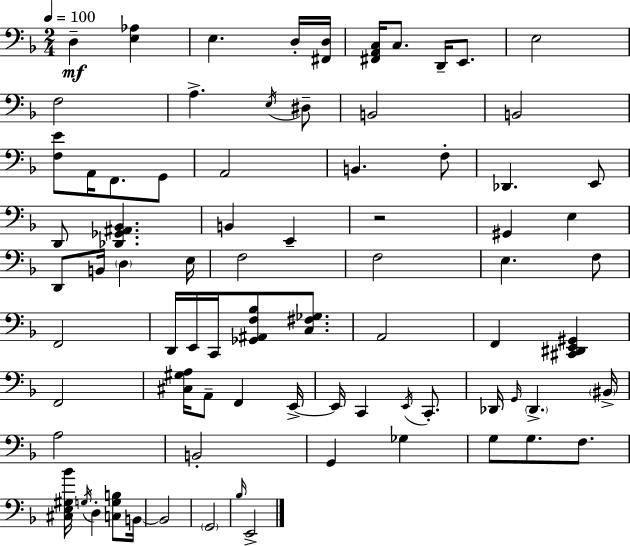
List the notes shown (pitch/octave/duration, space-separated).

D3/q [E3,Ab3]/q E3/q. D3/s [F#2,D3]/s [F#2,A2,C3]/s C3/e. D2/s E2/e. E3/h F3/h A3/q. {E3/s} D#3/e B2/h B2/h [F3,E4]/e A2/s F2/e. G2/e A2/h B2/q. F3/e Db2/q. E2/e D2/e [Db2,Gb2,A#2,Bb2]/q. B2/q E2/q R/h G#2/q E3/q D2/e B2/s D3/q E3/s F3/h F3/h E3/q. F3/e F2/h D2/s E2/s C2/s [Gb2,A#2,F3,Bb3]/e [C3,F#3,Gb3]/e. A2/h F2/q [C#2,D#2,E2,G#2]/q F2/h [C#3,G#3,A3]/s A2/e F2/q E2/s E2/s C2/q {E2/s} C2/e. Db2/s {G2/s} Db2/q. B#2/s A3/h B2/h G2/q Gb3/q G3/e G3/e. F3/e. [C#3,E3,G#3,Bb4]/s {G3/s} D3/q [C3,G3,B3]/e B2/s B2/h G2/h {Bb3/s} E2/h